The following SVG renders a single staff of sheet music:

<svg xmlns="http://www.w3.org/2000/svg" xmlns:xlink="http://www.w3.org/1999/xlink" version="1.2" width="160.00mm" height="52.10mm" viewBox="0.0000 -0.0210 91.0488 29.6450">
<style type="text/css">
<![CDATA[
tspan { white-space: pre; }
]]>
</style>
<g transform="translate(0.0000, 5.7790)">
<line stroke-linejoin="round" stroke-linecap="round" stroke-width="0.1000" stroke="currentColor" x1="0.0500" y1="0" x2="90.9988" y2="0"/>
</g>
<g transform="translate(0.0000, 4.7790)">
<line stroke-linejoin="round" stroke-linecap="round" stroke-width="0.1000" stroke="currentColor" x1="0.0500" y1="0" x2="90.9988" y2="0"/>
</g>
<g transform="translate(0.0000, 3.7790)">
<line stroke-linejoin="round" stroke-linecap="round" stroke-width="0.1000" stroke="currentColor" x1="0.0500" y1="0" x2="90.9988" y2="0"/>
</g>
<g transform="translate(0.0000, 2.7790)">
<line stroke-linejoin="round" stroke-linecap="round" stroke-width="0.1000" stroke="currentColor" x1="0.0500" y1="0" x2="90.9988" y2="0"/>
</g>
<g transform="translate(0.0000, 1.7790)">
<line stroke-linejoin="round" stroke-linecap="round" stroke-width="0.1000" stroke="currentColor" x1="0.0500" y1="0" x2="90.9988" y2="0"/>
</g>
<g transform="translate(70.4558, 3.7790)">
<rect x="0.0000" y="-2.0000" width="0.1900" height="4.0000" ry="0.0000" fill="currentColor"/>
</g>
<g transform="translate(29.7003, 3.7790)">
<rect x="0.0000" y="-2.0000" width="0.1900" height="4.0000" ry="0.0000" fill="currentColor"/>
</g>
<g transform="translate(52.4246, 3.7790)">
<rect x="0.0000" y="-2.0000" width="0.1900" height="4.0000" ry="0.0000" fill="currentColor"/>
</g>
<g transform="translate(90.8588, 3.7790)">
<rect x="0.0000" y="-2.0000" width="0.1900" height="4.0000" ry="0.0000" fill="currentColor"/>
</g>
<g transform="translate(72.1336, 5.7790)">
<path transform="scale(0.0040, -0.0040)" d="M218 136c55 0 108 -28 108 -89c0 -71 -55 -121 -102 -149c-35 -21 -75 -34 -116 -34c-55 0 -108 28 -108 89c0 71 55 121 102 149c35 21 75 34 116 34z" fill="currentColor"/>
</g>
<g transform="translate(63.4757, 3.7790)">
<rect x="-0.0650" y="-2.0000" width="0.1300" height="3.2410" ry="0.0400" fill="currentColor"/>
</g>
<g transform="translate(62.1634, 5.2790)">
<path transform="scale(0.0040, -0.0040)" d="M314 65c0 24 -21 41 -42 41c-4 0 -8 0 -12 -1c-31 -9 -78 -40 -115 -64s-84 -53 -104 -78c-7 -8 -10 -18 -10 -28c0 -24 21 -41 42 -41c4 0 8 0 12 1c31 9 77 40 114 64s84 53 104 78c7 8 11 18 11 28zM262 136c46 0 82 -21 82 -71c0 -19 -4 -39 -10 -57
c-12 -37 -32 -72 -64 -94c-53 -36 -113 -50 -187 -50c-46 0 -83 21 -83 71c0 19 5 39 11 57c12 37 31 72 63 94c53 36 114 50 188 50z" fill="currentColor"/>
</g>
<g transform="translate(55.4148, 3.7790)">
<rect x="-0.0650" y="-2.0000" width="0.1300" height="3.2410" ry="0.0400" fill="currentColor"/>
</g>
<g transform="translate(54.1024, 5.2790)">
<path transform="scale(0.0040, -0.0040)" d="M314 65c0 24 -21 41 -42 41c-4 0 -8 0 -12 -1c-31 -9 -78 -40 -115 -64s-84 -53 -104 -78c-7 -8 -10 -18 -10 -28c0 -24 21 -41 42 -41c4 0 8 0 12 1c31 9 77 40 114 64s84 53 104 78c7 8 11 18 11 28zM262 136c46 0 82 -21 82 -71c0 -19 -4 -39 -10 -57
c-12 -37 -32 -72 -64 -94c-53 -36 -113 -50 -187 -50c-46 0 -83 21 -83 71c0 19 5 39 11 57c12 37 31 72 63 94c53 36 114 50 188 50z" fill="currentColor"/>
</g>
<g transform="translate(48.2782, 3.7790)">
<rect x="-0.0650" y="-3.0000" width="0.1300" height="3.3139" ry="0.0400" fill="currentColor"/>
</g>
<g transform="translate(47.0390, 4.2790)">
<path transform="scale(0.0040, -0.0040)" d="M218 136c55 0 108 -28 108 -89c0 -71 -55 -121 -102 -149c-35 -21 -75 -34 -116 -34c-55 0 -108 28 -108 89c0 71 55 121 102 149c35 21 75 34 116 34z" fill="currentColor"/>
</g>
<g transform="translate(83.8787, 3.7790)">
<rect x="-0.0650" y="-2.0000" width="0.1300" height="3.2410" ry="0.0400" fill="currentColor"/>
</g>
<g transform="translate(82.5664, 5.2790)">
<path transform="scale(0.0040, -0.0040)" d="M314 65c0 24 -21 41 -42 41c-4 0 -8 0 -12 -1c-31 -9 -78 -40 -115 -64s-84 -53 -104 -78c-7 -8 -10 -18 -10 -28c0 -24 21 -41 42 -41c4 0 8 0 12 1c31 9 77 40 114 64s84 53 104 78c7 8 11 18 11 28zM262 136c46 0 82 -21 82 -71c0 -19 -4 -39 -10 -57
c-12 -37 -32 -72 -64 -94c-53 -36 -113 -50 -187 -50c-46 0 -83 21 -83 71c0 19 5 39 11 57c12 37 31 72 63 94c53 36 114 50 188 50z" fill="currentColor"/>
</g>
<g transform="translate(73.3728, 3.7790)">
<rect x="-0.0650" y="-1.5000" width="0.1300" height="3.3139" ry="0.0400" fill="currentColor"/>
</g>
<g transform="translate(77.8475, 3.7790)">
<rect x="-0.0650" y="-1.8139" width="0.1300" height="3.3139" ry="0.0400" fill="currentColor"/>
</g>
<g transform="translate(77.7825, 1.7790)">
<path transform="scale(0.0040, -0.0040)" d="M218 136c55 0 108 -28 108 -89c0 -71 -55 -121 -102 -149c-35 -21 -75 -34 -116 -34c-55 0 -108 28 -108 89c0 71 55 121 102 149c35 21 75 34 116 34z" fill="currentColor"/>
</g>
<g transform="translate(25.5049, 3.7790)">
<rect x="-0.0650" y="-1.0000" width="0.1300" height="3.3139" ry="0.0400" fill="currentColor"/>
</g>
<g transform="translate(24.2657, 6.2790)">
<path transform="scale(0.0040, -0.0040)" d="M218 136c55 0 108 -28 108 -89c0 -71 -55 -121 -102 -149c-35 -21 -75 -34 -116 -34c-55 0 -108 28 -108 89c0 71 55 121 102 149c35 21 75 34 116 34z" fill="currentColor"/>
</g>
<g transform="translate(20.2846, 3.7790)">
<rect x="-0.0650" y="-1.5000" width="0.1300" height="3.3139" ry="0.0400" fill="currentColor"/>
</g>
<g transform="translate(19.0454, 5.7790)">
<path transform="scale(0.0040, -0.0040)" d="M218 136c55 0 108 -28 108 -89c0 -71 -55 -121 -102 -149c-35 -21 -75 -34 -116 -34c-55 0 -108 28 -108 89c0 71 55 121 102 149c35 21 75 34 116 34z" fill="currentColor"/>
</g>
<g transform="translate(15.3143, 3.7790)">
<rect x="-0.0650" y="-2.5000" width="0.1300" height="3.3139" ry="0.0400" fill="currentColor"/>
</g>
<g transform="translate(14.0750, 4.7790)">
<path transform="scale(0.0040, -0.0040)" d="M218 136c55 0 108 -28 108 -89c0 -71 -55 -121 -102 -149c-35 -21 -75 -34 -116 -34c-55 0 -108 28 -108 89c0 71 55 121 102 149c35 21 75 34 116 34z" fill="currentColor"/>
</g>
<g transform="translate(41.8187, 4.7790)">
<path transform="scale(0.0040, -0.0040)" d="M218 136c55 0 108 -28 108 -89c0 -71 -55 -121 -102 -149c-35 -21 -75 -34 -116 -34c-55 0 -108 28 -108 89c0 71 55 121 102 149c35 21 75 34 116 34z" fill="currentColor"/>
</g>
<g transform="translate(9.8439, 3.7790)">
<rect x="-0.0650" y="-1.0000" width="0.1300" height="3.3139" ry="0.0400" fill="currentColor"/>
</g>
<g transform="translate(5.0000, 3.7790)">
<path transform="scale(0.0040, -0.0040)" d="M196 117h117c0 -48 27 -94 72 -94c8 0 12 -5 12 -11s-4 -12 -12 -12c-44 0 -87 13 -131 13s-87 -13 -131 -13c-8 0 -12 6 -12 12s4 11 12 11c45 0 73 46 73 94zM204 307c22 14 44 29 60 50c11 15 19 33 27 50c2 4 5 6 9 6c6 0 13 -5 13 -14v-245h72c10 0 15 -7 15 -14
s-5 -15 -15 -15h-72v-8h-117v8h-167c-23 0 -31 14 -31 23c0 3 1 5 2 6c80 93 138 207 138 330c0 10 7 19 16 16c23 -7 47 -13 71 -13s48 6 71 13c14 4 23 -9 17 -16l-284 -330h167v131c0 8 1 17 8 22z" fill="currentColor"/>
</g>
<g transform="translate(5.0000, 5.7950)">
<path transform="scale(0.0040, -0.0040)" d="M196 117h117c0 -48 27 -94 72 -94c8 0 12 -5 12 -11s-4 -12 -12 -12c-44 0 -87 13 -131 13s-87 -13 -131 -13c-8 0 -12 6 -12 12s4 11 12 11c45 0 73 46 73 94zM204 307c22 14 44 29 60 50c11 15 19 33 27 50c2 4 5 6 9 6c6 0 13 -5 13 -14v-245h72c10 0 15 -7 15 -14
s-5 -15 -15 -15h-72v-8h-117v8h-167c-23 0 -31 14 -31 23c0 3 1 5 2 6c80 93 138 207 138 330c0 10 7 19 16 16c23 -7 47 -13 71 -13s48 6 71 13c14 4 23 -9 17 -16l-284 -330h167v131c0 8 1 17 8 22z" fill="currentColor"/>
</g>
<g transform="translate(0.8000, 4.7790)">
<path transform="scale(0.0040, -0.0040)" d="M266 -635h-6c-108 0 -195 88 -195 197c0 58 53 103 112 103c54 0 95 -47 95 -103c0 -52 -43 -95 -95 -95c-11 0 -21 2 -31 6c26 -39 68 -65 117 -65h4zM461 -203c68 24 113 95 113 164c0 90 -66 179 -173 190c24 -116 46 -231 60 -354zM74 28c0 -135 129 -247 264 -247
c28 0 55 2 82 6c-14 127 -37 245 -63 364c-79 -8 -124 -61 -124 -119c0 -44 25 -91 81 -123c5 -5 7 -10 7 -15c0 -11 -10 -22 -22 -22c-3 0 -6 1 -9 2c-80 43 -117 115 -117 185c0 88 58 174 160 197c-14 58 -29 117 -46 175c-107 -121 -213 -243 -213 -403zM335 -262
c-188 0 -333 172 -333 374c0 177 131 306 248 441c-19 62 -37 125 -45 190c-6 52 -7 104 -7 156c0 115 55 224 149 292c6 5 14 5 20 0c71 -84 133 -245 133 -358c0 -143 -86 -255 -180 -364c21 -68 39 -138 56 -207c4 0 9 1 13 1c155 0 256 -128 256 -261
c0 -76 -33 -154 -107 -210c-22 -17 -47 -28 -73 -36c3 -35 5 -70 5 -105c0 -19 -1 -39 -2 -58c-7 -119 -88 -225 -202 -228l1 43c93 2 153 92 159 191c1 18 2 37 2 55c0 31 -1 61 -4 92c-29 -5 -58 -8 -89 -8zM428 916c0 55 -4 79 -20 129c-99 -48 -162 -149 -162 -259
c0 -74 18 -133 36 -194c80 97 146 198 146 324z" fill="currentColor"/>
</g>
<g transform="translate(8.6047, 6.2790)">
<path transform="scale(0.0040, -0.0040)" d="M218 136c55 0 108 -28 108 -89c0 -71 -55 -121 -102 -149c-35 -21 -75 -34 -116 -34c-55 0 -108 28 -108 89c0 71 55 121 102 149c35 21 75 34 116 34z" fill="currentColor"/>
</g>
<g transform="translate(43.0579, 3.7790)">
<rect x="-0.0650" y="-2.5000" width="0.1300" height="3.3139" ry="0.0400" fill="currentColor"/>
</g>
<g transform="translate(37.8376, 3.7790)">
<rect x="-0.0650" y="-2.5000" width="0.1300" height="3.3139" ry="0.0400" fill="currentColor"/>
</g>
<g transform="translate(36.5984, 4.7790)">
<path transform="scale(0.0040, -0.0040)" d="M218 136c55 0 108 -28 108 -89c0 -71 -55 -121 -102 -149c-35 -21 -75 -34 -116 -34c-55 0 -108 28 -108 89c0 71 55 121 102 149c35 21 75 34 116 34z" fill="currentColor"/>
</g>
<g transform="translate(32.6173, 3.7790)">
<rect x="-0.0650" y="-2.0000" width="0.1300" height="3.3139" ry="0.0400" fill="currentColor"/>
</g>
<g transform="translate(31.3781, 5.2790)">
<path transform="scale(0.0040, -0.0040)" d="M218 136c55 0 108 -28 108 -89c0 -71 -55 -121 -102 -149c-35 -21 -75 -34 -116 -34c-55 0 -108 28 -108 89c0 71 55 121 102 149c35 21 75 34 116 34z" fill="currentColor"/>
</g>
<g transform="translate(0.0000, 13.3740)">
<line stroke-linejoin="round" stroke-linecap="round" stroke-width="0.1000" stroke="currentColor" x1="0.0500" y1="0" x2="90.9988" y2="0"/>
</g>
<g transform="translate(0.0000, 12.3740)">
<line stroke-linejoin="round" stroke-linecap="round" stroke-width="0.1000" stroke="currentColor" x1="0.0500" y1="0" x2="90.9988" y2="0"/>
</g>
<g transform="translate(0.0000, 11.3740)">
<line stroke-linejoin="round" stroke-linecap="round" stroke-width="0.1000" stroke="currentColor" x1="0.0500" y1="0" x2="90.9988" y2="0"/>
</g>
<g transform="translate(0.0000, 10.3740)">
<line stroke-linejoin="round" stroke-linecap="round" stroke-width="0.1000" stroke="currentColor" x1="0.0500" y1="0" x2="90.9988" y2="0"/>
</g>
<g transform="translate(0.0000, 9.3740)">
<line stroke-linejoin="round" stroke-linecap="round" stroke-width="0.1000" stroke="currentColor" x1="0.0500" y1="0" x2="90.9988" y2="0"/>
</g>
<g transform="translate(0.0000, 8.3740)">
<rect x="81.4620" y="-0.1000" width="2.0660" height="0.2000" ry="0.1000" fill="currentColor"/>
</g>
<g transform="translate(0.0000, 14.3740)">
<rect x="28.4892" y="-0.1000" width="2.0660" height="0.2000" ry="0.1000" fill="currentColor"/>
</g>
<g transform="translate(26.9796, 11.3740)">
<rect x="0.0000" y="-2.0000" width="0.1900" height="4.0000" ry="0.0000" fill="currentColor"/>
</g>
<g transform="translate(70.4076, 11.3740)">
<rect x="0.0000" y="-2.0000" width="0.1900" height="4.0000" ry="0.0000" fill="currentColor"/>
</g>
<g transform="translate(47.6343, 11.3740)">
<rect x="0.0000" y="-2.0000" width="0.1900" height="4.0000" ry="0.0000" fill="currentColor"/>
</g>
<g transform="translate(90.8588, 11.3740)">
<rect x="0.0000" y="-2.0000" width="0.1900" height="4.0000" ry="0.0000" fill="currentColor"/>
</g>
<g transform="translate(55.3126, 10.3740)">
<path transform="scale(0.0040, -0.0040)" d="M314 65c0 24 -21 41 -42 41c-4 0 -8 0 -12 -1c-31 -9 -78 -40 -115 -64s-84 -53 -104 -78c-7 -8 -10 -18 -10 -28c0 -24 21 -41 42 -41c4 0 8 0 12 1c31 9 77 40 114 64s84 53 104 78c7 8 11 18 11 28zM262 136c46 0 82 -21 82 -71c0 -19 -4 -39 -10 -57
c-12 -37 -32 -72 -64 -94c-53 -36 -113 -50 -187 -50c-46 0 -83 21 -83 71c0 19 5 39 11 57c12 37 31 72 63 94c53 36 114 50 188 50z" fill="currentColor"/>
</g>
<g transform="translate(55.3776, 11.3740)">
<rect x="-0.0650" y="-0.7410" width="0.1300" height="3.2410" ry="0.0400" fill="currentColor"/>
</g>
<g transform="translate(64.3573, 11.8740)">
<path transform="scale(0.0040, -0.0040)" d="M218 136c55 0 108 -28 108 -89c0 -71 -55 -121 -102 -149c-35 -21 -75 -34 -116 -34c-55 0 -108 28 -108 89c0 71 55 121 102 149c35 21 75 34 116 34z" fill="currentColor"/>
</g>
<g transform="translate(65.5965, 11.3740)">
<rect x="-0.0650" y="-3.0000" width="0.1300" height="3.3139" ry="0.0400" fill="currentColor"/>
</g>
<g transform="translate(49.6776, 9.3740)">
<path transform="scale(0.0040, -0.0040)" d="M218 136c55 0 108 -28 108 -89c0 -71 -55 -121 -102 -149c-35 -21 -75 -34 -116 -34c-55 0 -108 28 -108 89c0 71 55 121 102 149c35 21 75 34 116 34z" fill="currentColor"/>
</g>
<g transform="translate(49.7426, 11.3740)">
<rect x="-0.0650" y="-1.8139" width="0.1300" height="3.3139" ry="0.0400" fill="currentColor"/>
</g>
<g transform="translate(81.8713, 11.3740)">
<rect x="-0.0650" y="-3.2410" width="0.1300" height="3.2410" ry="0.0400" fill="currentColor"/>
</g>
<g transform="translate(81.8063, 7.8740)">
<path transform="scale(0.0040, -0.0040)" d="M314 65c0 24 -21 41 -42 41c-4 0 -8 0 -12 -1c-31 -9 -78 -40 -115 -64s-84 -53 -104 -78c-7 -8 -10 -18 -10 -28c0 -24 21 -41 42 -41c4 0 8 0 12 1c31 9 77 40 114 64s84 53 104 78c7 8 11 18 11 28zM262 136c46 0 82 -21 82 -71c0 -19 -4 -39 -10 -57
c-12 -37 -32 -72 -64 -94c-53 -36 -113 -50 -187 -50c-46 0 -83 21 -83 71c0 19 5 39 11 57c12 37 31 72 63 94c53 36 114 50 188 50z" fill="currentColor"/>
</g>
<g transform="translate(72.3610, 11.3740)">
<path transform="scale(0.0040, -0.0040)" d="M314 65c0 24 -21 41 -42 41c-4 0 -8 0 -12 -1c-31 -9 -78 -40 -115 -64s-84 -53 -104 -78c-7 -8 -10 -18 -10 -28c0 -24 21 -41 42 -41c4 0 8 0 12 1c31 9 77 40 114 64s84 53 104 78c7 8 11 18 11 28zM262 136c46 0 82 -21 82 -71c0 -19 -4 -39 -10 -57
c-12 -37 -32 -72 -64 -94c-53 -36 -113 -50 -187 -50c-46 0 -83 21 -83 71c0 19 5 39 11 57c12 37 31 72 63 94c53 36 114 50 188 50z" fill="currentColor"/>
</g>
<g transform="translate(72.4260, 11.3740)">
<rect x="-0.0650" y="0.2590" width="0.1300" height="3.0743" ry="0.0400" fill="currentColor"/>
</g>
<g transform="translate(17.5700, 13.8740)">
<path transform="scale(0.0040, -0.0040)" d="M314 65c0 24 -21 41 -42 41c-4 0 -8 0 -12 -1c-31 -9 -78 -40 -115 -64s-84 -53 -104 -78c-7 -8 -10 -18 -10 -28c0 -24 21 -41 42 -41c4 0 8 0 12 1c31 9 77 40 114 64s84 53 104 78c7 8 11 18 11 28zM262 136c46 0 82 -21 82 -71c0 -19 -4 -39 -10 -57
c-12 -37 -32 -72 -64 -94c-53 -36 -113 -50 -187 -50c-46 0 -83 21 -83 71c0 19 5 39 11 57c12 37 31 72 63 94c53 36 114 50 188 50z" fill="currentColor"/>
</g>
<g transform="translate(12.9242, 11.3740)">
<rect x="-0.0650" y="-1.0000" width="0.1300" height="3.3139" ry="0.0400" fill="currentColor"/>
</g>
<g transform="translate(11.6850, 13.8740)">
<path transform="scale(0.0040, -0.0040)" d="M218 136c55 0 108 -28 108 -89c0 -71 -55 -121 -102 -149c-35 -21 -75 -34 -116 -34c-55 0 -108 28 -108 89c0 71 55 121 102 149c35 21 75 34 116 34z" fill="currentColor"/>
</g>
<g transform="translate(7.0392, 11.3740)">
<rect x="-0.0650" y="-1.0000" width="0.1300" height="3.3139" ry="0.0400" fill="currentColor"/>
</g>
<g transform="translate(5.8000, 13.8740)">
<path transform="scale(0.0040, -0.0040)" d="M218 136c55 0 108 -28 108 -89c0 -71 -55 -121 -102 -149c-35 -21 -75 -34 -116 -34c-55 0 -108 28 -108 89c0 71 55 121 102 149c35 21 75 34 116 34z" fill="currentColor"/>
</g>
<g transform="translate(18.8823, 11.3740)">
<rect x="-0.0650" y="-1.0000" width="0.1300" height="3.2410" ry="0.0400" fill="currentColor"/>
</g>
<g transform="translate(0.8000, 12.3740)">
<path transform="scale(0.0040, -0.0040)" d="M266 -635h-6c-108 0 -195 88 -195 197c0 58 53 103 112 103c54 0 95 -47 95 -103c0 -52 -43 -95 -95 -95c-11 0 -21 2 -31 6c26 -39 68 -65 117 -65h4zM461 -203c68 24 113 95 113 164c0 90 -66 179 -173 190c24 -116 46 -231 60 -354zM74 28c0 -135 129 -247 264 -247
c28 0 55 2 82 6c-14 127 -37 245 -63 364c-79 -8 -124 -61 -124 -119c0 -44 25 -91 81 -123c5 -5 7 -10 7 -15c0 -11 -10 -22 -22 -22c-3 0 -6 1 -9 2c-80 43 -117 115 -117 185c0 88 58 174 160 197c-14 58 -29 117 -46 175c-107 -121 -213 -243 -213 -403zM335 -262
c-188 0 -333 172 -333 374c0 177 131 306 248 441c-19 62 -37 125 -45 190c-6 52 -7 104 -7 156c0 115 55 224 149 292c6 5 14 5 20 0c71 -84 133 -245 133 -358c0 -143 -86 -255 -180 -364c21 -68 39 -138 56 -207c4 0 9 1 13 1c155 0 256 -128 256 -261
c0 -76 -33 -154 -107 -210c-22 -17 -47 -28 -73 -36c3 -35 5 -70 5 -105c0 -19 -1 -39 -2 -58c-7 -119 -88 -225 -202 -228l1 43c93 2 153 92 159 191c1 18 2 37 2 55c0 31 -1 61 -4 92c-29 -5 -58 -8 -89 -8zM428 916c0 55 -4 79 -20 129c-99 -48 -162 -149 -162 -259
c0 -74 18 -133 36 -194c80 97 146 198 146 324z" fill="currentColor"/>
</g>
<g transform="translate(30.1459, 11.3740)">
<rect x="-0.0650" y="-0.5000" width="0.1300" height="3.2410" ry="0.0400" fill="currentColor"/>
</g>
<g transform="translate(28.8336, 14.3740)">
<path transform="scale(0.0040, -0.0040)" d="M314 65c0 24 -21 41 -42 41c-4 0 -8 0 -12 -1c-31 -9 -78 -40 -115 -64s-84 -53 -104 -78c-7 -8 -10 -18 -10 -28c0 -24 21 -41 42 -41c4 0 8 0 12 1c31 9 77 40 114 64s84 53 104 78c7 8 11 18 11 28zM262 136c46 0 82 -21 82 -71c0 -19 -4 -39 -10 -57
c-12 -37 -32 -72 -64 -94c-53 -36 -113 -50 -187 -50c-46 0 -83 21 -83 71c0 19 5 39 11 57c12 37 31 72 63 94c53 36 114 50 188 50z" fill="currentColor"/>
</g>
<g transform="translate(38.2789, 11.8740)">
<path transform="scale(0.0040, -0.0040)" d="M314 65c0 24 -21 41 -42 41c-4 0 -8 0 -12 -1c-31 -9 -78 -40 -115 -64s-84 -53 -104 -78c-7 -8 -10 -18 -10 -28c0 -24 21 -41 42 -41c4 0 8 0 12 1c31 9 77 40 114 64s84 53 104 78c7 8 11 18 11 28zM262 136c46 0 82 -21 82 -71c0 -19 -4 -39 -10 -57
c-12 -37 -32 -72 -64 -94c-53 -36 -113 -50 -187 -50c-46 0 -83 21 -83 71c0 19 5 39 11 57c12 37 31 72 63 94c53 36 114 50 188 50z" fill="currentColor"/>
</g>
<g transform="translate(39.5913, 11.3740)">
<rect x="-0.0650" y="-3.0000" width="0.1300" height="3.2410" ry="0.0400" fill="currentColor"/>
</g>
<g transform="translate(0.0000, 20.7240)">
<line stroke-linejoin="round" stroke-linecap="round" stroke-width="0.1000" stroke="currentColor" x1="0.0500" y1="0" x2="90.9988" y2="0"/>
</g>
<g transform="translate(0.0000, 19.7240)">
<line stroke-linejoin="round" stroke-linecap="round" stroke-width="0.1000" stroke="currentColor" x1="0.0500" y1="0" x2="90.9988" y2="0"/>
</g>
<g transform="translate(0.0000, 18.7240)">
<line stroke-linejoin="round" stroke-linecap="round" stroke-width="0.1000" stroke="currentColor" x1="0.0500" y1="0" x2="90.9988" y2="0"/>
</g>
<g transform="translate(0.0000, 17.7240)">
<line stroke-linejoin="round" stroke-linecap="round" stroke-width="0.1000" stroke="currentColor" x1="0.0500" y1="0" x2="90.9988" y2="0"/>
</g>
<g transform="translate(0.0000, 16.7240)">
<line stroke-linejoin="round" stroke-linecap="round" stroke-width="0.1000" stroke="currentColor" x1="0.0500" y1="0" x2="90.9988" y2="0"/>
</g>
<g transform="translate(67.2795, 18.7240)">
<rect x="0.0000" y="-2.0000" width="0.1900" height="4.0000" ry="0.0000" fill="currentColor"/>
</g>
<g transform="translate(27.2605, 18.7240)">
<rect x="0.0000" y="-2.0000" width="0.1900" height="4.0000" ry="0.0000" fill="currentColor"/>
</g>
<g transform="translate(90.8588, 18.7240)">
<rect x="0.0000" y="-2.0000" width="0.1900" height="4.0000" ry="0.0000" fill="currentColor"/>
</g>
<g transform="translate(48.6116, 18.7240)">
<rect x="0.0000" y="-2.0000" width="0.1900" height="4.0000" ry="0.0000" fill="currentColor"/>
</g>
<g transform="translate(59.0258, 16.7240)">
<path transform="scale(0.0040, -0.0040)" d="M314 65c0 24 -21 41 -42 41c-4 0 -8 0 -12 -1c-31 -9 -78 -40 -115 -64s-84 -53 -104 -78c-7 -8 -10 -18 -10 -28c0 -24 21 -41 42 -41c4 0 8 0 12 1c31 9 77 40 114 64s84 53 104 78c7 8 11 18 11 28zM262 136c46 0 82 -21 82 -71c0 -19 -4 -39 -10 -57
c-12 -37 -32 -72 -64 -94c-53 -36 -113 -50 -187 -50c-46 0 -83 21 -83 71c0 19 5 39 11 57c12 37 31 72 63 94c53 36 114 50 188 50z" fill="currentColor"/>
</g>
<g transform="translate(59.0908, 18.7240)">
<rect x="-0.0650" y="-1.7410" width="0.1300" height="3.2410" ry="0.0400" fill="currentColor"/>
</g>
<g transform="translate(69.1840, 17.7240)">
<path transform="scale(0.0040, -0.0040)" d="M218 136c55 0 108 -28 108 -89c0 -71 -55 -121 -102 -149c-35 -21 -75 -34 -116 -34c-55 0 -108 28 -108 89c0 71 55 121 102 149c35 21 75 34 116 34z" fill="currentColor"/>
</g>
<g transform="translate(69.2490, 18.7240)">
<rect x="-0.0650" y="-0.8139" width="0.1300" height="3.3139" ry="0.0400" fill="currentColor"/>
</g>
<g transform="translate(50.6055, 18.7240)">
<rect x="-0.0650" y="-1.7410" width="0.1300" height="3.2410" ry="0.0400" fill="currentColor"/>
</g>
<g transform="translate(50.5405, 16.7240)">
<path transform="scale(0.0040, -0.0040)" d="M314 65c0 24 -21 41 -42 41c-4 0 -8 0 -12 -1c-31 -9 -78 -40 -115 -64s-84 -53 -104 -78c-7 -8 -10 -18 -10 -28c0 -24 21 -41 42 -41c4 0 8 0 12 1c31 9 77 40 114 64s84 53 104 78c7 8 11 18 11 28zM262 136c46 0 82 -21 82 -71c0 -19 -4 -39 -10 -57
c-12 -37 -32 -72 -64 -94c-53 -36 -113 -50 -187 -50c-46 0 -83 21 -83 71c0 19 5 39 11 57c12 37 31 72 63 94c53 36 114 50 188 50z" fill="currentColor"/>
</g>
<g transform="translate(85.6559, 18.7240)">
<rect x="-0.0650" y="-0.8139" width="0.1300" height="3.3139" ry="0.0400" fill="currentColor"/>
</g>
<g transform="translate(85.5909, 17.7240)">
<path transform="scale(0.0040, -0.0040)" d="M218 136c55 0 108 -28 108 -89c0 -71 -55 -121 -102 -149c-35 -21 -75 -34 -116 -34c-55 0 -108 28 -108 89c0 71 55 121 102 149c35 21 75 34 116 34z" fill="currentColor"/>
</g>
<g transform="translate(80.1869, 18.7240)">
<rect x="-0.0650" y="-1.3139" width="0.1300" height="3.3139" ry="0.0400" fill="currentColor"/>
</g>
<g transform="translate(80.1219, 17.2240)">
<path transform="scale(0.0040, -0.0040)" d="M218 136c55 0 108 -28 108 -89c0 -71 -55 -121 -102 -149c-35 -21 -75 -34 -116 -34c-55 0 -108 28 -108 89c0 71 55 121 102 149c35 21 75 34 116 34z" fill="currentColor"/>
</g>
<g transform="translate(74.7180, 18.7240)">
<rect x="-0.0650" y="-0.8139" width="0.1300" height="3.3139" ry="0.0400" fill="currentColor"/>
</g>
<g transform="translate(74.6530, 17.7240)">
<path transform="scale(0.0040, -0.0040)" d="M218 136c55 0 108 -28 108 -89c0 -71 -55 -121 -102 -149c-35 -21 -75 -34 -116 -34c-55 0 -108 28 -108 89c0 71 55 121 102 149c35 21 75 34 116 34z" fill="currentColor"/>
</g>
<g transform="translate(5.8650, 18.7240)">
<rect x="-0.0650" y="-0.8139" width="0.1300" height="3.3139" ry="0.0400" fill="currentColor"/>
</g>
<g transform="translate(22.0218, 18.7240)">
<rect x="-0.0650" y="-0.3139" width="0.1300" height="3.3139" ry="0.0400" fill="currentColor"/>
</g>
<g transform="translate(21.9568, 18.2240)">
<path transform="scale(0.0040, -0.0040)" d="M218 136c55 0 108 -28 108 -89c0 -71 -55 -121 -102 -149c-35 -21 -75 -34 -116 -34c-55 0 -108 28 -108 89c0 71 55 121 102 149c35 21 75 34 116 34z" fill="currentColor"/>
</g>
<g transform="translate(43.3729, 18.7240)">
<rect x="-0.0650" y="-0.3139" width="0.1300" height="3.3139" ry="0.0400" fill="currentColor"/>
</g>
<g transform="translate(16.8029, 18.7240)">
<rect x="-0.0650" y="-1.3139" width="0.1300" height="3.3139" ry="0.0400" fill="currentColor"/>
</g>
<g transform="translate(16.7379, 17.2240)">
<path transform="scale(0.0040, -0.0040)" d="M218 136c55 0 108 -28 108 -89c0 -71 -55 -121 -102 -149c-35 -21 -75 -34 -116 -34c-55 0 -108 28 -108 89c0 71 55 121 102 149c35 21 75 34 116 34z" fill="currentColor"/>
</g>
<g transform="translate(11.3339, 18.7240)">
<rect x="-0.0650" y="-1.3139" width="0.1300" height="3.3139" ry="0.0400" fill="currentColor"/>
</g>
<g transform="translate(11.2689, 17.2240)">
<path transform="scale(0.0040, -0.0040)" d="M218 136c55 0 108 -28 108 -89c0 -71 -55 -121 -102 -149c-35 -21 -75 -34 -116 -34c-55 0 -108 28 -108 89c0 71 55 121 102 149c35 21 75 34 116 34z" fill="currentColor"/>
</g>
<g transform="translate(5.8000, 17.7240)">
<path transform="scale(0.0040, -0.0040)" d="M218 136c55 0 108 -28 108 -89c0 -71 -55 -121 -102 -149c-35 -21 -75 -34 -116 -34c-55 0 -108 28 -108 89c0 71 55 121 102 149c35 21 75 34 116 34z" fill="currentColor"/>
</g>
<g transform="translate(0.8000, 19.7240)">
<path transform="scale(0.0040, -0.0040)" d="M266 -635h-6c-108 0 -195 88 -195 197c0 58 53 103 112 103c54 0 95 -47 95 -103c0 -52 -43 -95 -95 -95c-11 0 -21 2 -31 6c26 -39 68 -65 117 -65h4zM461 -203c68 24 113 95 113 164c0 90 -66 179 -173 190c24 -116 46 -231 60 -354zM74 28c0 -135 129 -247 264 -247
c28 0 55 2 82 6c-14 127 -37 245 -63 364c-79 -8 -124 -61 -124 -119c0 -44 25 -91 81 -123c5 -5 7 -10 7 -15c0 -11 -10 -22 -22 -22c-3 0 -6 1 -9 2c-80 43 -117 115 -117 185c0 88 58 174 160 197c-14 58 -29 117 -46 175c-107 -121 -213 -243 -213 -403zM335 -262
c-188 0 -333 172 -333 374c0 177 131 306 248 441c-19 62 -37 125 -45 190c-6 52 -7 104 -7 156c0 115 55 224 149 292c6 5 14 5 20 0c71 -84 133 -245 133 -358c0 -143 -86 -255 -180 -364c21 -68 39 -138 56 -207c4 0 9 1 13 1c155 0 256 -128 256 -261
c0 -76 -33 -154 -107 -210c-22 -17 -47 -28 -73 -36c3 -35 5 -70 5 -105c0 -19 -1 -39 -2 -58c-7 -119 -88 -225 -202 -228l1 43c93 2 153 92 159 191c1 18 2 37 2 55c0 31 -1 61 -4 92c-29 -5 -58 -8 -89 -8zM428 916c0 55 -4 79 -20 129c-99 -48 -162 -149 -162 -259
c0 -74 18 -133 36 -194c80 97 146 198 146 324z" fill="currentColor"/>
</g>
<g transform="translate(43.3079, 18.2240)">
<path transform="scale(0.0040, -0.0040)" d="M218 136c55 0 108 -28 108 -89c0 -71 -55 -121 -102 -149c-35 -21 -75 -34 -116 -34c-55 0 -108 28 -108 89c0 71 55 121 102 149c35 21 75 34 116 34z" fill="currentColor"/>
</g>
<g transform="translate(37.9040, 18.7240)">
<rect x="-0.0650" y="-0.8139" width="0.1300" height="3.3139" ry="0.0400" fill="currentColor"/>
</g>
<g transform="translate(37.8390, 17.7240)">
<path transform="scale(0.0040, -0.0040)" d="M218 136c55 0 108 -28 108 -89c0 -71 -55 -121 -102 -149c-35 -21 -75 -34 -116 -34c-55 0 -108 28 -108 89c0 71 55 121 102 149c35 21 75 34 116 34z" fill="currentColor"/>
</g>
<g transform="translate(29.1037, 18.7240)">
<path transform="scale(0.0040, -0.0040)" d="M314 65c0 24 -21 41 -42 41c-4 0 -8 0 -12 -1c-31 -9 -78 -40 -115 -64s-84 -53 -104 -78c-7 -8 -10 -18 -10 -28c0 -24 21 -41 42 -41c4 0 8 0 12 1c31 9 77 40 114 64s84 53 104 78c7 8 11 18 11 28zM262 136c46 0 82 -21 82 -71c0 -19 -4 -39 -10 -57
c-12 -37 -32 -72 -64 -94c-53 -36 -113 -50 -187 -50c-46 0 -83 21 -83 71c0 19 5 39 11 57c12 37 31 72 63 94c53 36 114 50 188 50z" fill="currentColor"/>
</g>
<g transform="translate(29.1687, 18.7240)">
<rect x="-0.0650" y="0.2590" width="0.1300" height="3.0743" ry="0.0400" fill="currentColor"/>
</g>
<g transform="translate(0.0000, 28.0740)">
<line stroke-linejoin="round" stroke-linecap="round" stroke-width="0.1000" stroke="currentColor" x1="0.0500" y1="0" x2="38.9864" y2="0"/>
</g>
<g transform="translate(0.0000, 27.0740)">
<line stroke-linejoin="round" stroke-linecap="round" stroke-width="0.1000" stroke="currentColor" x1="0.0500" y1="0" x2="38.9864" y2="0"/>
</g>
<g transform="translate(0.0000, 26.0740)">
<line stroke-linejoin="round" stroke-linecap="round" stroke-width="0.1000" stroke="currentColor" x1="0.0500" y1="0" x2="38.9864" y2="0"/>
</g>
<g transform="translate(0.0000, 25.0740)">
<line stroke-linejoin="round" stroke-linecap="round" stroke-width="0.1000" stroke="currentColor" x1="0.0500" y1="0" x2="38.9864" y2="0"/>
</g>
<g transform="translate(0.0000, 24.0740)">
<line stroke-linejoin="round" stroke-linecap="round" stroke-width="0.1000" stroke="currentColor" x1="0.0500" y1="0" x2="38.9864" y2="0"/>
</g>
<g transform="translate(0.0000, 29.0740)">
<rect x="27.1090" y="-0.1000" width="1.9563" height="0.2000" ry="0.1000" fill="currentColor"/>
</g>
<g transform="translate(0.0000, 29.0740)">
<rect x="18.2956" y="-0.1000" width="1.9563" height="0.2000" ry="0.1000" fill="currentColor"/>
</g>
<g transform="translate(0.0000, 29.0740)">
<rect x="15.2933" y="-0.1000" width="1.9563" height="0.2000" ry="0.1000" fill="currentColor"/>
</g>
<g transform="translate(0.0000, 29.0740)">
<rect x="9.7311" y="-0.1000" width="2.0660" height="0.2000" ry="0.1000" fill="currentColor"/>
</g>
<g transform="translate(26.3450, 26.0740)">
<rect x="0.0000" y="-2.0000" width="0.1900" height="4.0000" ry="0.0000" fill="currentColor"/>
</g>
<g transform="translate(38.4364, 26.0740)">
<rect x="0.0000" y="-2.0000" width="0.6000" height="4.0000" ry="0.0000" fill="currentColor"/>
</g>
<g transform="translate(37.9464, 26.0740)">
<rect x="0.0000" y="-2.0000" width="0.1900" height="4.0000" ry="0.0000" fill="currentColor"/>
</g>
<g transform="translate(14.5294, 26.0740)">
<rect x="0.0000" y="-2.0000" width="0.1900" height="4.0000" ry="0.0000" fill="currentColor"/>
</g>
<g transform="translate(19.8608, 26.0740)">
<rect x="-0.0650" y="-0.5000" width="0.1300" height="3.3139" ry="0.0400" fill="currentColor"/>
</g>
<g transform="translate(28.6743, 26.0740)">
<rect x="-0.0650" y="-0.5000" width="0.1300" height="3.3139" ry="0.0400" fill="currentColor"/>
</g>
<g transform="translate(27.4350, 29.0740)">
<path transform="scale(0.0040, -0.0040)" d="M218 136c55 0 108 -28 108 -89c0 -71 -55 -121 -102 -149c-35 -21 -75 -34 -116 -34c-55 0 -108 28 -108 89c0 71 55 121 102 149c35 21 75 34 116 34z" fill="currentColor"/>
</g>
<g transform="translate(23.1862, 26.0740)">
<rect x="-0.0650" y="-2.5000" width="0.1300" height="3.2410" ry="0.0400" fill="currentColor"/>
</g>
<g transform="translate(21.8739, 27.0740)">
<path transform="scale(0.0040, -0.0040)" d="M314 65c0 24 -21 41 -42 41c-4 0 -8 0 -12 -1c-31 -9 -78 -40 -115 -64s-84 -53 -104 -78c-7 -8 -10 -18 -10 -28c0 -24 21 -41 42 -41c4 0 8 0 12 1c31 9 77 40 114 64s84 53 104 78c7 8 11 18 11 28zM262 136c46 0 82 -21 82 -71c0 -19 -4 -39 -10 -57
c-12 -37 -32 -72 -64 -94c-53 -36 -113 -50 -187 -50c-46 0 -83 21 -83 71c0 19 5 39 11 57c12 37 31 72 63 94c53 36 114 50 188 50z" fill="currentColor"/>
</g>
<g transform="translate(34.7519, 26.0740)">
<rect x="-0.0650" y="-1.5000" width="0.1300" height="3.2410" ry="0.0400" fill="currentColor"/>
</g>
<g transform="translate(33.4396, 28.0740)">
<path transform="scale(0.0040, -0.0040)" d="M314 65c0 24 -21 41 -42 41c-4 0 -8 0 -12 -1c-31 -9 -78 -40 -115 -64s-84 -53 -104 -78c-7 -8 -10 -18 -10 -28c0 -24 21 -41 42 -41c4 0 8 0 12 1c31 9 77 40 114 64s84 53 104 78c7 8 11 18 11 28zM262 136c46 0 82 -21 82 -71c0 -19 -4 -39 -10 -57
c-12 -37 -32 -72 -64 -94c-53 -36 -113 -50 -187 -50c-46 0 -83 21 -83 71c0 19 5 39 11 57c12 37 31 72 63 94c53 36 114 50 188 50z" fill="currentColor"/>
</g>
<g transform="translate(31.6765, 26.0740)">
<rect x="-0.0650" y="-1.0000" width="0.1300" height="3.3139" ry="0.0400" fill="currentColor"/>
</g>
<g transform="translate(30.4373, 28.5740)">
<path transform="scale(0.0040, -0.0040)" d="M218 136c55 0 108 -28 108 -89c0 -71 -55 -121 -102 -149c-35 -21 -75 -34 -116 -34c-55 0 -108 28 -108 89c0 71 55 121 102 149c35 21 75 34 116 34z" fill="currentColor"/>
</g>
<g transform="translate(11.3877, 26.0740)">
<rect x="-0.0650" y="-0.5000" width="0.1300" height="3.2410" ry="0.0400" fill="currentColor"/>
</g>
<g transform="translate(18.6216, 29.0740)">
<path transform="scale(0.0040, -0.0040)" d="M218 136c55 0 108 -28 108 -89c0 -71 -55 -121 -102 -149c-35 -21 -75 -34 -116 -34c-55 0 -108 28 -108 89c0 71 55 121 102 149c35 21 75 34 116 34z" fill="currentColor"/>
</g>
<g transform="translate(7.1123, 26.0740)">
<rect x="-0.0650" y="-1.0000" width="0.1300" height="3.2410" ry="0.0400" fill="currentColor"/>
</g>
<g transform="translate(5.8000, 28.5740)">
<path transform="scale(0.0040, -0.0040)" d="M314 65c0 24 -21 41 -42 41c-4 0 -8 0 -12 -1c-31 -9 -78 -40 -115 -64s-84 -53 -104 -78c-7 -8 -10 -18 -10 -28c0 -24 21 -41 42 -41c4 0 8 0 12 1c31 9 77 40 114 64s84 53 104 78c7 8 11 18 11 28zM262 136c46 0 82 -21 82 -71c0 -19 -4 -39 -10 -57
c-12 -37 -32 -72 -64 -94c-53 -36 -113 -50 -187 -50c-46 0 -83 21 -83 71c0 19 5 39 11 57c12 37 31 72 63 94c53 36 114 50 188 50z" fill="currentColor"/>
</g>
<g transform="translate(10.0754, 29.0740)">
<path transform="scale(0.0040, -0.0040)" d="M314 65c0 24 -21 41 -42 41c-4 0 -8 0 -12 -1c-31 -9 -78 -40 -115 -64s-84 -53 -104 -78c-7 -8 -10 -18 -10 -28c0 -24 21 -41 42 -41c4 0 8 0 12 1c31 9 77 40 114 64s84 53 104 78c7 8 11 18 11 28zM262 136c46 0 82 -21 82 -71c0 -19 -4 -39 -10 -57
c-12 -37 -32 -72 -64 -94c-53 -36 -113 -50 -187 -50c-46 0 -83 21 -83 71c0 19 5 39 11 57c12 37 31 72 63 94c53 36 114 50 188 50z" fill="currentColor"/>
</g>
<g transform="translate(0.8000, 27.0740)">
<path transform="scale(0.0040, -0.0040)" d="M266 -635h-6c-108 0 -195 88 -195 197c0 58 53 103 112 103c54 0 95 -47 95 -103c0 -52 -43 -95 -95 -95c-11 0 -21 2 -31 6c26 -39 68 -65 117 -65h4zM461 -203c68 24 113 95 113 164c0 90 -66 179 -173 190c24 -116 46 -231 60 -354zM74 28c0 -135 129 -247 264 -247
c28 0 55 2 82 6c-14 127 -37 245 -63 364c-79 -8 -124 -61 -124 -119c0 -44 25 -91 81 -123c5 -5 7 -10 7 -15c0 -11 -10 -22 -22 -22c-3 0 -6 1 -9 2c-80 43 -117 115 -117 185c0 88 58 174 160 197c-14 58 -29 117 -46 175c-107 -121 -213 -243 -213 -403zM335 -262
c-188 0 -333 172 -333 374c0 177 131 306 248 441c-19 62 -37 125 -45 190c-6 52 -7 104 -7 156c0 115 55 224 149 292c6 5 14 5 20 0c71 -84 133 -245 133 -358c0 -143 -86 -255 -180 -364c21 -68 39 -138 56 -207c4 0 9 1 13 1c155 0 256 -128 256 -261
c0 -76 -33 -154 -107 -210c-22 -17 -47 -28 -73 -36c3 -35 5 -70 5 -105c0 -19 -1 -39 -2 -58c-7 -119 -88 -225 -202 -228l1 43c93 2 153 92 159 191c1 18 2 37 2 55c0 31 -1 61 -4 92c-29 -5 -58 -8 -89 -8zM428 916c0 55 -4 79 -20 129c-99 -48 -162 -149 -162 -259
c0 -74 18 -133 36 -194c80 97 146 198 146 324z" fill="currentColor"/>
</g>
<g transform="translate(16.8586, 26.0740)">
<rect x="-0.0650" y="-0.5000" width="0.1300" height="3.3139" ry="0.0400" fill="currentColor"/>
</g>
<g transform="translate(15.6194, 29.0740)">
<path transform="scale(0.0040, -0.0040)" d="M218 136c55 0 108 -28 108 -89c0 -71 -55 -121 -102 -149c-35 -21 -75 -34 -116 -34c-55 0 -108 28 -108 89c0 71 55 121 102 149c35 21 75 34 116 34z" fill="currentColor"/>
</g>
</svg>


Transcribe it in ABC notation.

X:1
T:
M:4/4
L:1/8
K:C
D2 G2 E2 D2 | F2 G2 G2 A2 | F4 F4 | E2 f2 F4 |
D2 D2 D4 | C4 A4 | f2 d4 A2 | B4 b4 |
d2 e2 e2 c2 | B4 d2 c2 | f4 f4 | d2 d2 e2 d2 |
D4 C4 | C2 C2 G4 | C2 D2 E4 |]